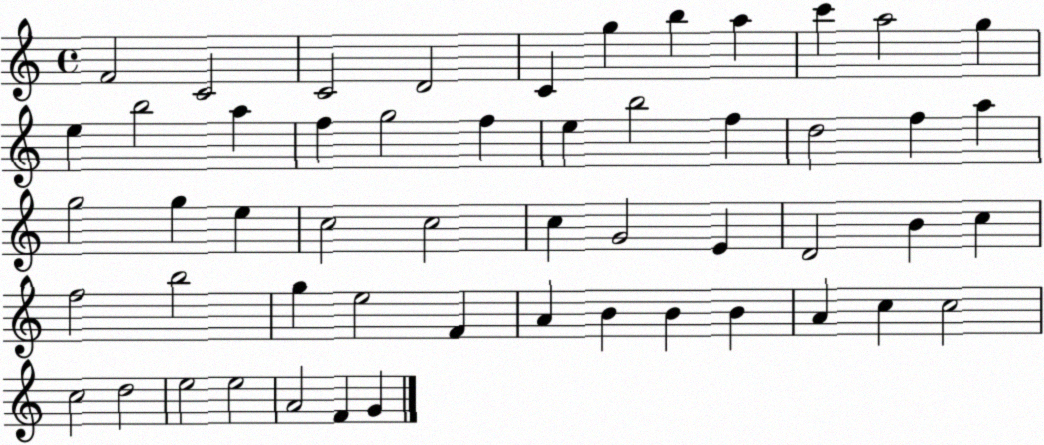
X:1
T:
M:C
L:1/8
K:C
F4 C4 | C4 D4 | C2 g2 b2 a2 | c'2 a4 g2 |
e2 b4 a2 | f2 g4 f2 | e2 b4 f2 | d4 f2 a2 |
g4 g2 e2 | c4 c4 | c2 G4 E2 | D4 B2 c2 |
f4 b4 | g2 e4 F2 | A2 B2 B2 B2 | A2 c2 c4 |
c4 d4 | e4 e4 | A4 F2 G2 |]